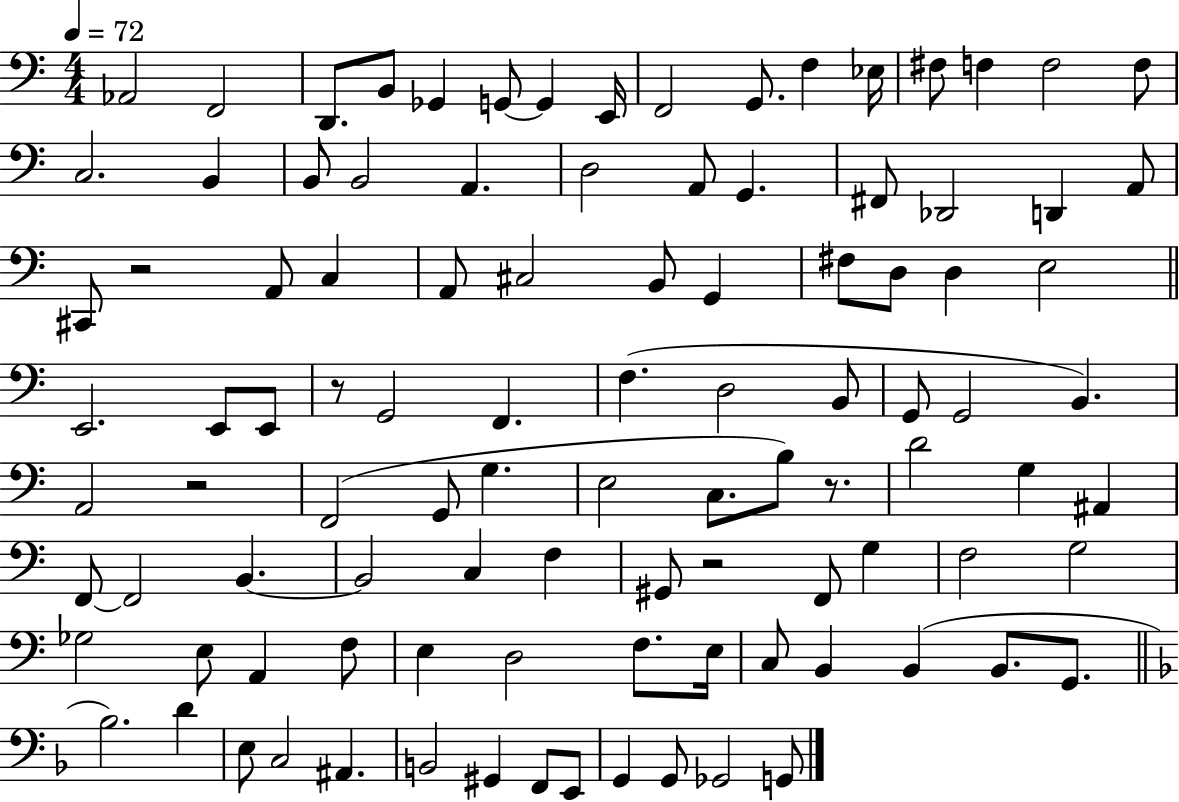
Ab2/h F2/h D2/e. B2/e Gb2/q G2/e G2/q E2/s F2/h G2/e. F3/q Eb3/s F#3/e F3/q F3/h F3/e C3/h. B2/q B2/e B2/h A2/q. D3/h A2/e G2/q. F#2/e Db2/h D2/q A2/e C#2/e R/h A2/e C3/q A2/e C#3/h B2/e G2/q F#3/e D3/e D3/q E3/h E2/h. E2/e E2/e R/e G2/h F2/q. F3/q. D3/h B2/e G2/e G2/h B2/q. A2/h R/h F2/h G2/e G3/q. E3/h C3/e. B3/e R/e. D4/h G3/q A#2/q F2/e F2/h B2/q. B2/h C3/q F3/q G#2/e R/h F2/e G3/q F3/h G3/h Gb3/h E3/e A2/q F3/e E3/q D3/h F3/e. E3/s C3/e B2/q B2/q B2/e. G2/e. Bb3/h. D4/q E3/e C3/h A#2/q. B2/h G#2/q F2/e E2/e G2/q G2/e Gb2/h G2/e